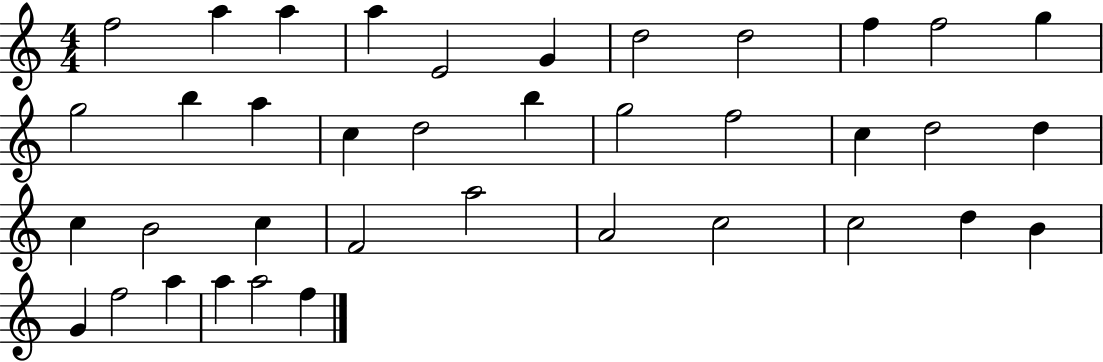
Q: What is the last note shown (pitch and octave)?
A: F5